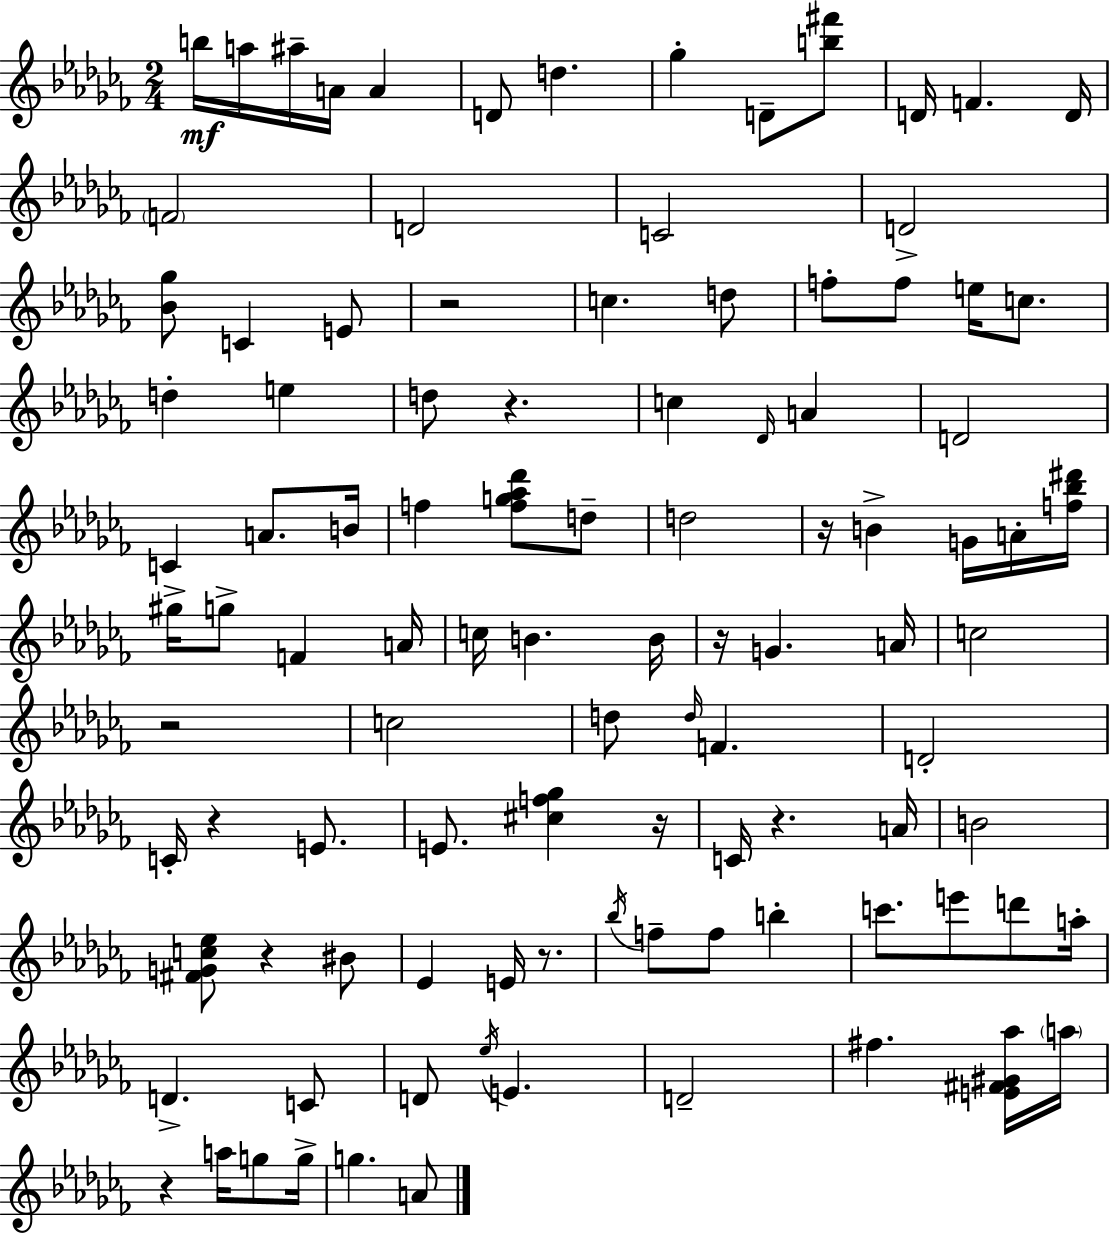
B5/s A5/s A#5/s A4/s A4/q D4/e D5/q. Gb5/q D4/e [B5,F#6]/e D4/s F4/q. D4/s F4/h D4/h C4/h D4/h [Bb4,Gb5]/e C4/q E4/e R/h C5/q. D5/e F5/e F5/e E5/s C5/e. D5/q E5/q D5/e R/q. C5/q {Db4/s} A4/q D4/h C4/q A4/e. B4/s F5/q [F5,G5,Ab5,Db6]/e D5/e D5/h R/s B4/q G4/s A4/s [F5,Bb5,D#6]/s G#5/s G5/e F4/q A4/s C5/s B4/q. B4/s R/s G4/q. A4/s C5/h R/h C5/h D5/e {D5/s} F4/q. D4/h C4/s R/q E4/e. E4/e. [C#5,F5,Gb5]/q R/s C4/s R/q. A4/s B4/h [F#4,G4,C5,Eb5]/e R/q B#4/e Eb4/q E4/s R/e. {Bb5/s} F5/e F5/e B5/q C6/e. E6/e D6/e A5/s D4/q. C4/e D4/e {Eb5/s} E4/q. D4/h F#5/q. [E4,F#4,G#4,Ab5]/s A5/s R/q A5/s G5/e G5/s G5/q. A4/e